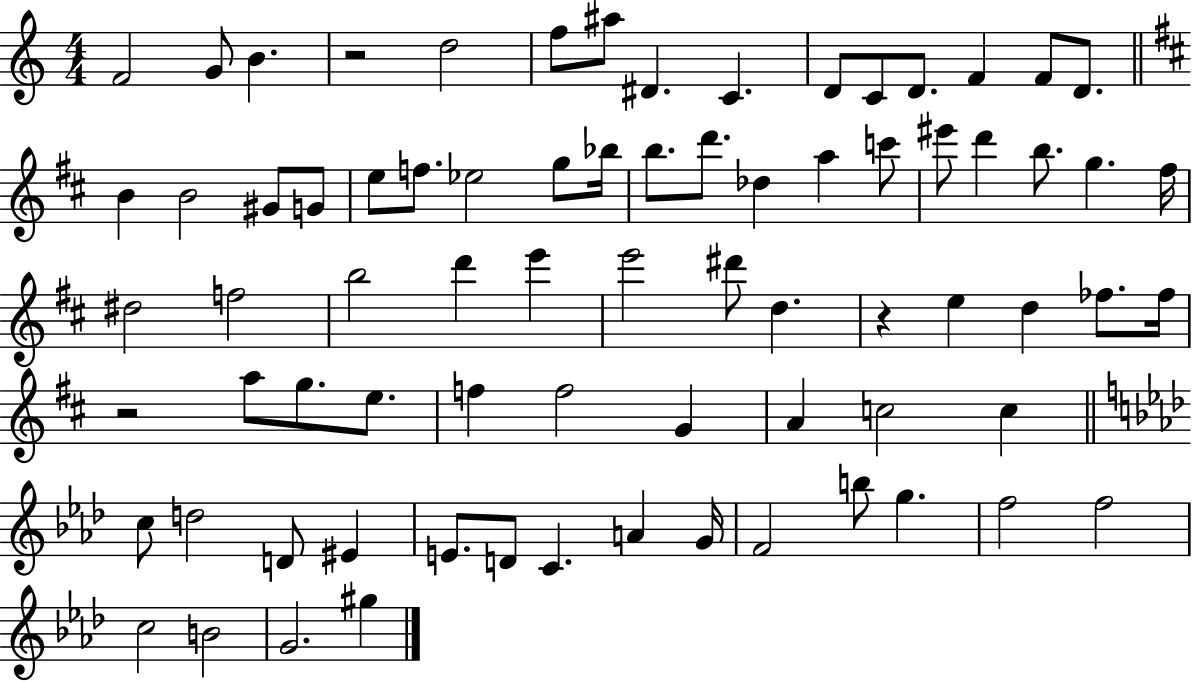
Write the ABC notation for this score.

X:1
T:
M:4/4
L:1/8
K:C
F4 G B3 | z4 d4 | f ^a ^D3 C3 | D C D3/2 F2 F D3/2 ||
K:Bm
B2 B4 ^G =G | e =f3/2 _e4 g _b/2 | b3/2 d'3/2 _d2 a2 =c' | ^e' d'2 b3/2 g3 f/2 |
^d4 =f4 | b4 d'2 e'2 | e'4 ^d' =d3 | z2 e2 d2 _f3/2 _f/2 |
z4 a g3/2 e3/2 | =f2 =f4 G2 | A2 =c4 =c2 ||
K:Fm
c =d4 =D ^E2 | =E3/2 =D C3 =A2 G/2 | F4 =b g3 | f4 f4 |
c4 =B4 | G6 ^g2 |]